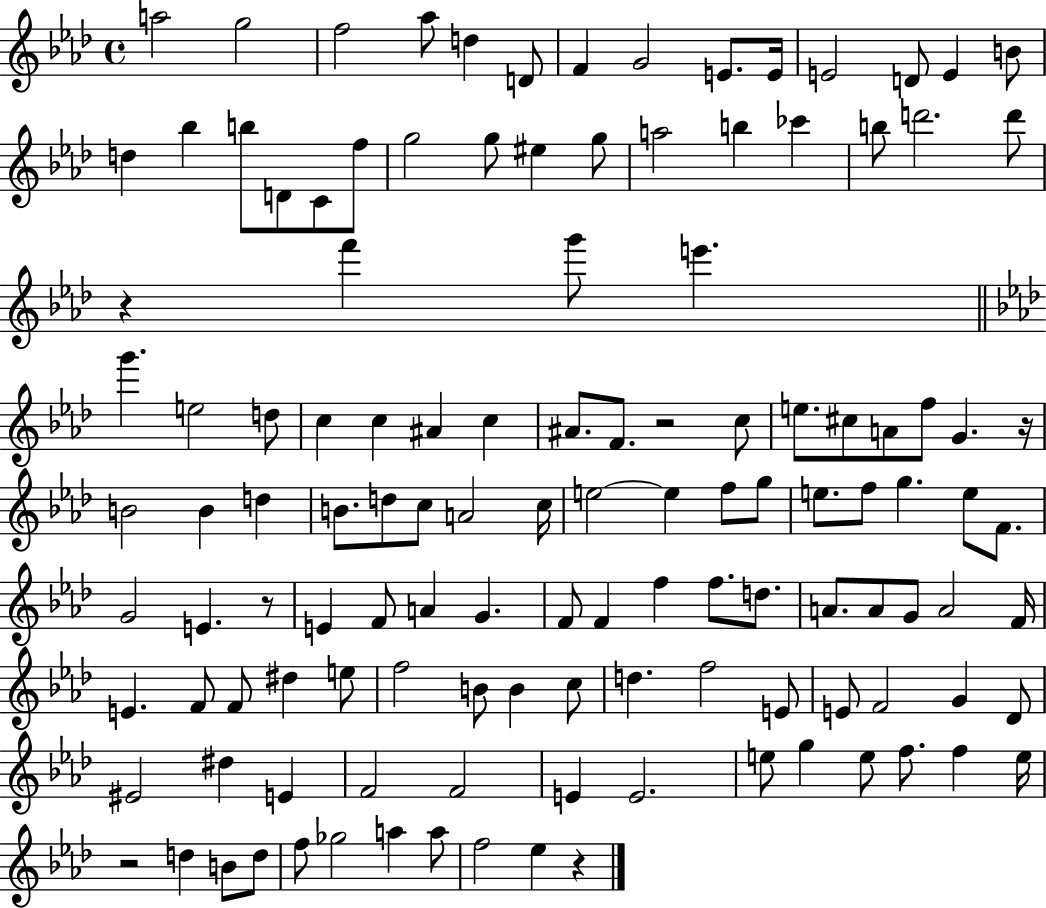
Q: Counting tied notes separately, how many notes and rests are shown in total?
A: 125